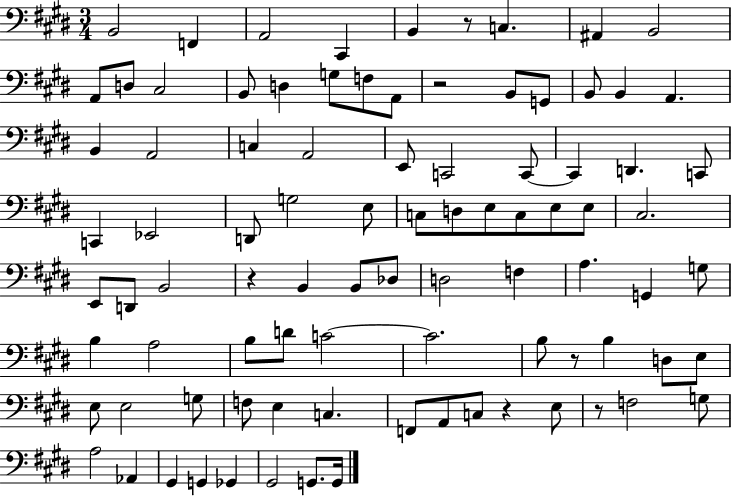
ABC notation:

X:1
T:
M:3/4
L:1/8
K:E clef=bass
B,,4 =F,,2 | A,,4 C,,2 | B,,2 z =C,3 | ^A,,2 B,,4 |
A,, =D, C,4 | B,, =D,2 =G, =F, A,, | z4 B,, =G,, | B,, B,,2 A,,3 |
B,,2 A,,4 | =C,2 A,,4 | E,, =C,,4 =C,,- | =C,,2 =D,,3 =C,, |
=C,,2 _E,,4 | =D,, =G,4 E, | =C, =D, E, =C, E, E, | C,6 |
E,, =D,, B,,4 | z2 B,,2 B,, _D, | =D,4 =F,2 | A,3 =G,,2 =G, |
B,2 A,4 | B, =D =C4- | =C6 | B, z B,2 =D, E, |
E, E,4 =G, | =F, E,2 =C,3 | =F,, A,, =C, z2 E, | z =F,4 =G, |
A,4 _A,,2 | G,,2 =G,,2 _G,,2 | G,,4 =G,,3/2 =G,,/2 |]